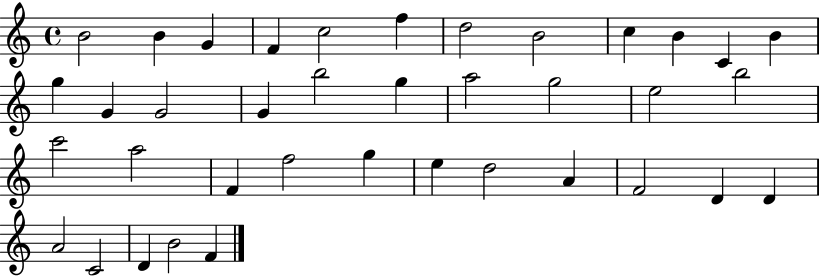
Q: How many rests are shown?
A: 0